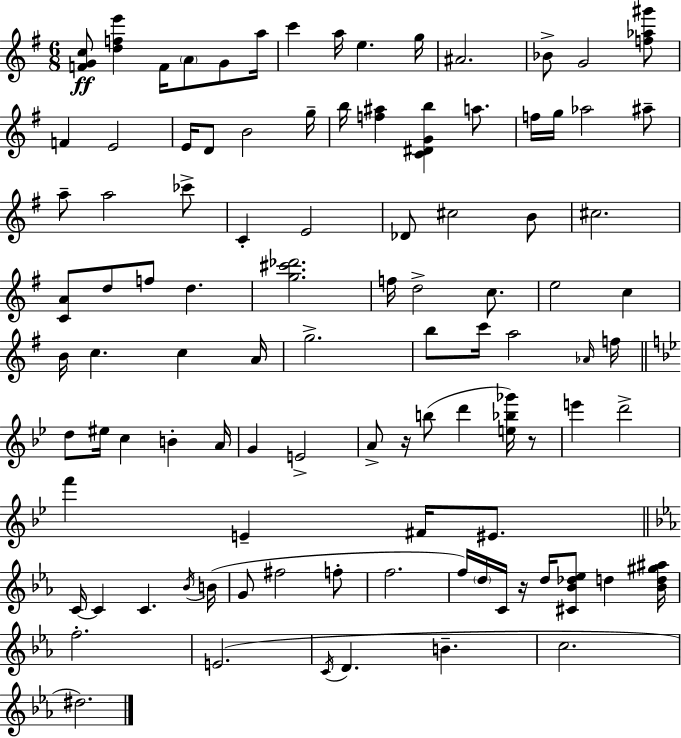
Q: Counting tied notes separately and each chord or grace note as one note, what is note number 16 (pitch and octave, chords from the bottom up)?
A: E4